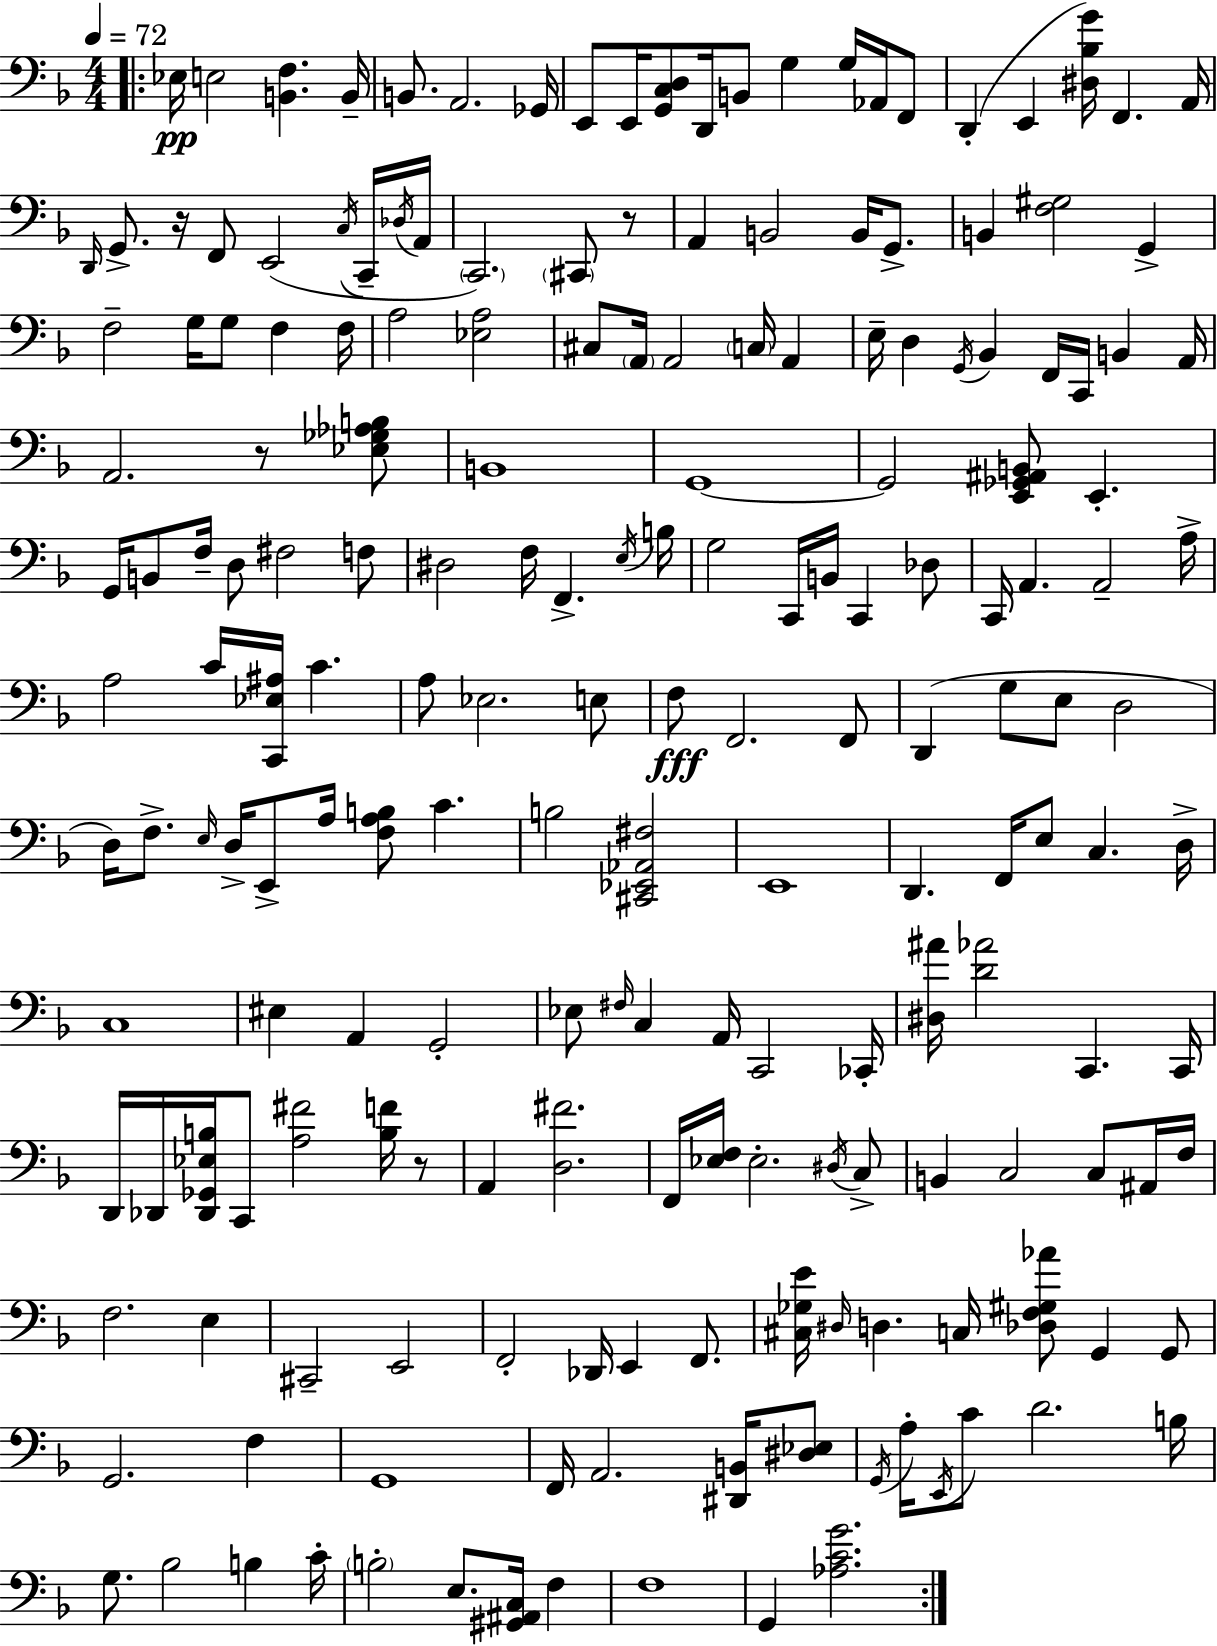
Eb3/s E3/h [B2,F3]/q. B2/s B2/e. A2/h. Gb2/s E2/e E2/s [G2,C3,D3]/e D2/s B2/e G3/q G3/s Ab2/s F2/e D2/q E2/q [D#3,Bb3,G4]/s F2/q. A2/s {D2/s} G2/e. R/s F2/e E2/h {C3/s} C2/s {Db3/s} A2/s C2/h. C#2/e R/e A2/q B2/h B2/s G2/e. B2/q [F3,G#3]/h G2/q F3/h G3/s G3/e F3/q F3/s A3/h [Eb3,A3]/h C#3/e A2/s A2/h C3/s A2/q E3/s D3/q {G2/s} Bb2/q F2/s C2/s B2/q A2/s A2/h. R/e [Eb3,Gb3,Ab3,B3]/e B2/w G2/w G2/h [E2,Gb2,A#2,B2]/e E2/q. G2/s B2/e F3/s D3/e F#3/h F3/e D#3/h F3/s F2/q. {E3/s} B3/s G3/h C2/s B2/s C2/q Db3/e C2/s A2/q. A2/h A3/s A3/h C4/s [C2,Eb3,A#3]/s C4/q. A3/e Eb3/h. E3/e F3/e F2/h. F2/e D2/q G3/e E3/e D3/h D3/s F3/e. {E3/s} D3/s E2/e A3/s [F3,A3,B3]/e C4/q. B3/h [C#2,Eb2,Ab2,F#3]/h E2/w D2/q. F2/s E3/e C3/q. D3/s C3/w E#3/q A2/q G2/h Eb3/e {F#3/s} C3/q A2/s C2/h Cb2/s [D#3,A#4]/s [D4,Ab4]/h C2/q. C2/s D2/s Db2/s [Db2,Gb2,Eb3,B3]/s C2/e [A3,F#4]/h [B3,F4]/s R/e A2/q [D3,F#4]/h. F2/s [Eb3,F3]/s Eb3/h. {D#3/s} C3/e B2/q C3/h C3/e A#2/s F3/s F3/h. E3/q C#2/h E2/h F2/h Db2/s E2/q F2/e. [C#3,Gb3,E4]/s {D#3/s} D3/q. C3/s [Db3,F3,G#3,Ab4]/e G2/q G2/e G2/h. F3/q G2/w F2/s A2/h. [D#2,B2]/s [D#3,Eb3]/e {G2/s} A3/s {E2/s} C4/e D4/h. B3/s G3/e. Bb3/h B3/q C4/s B3/h E3/e. [G#2,A#2,C3]/s F3/q F3/w G2/q [Ab3,C4,G4]/h.